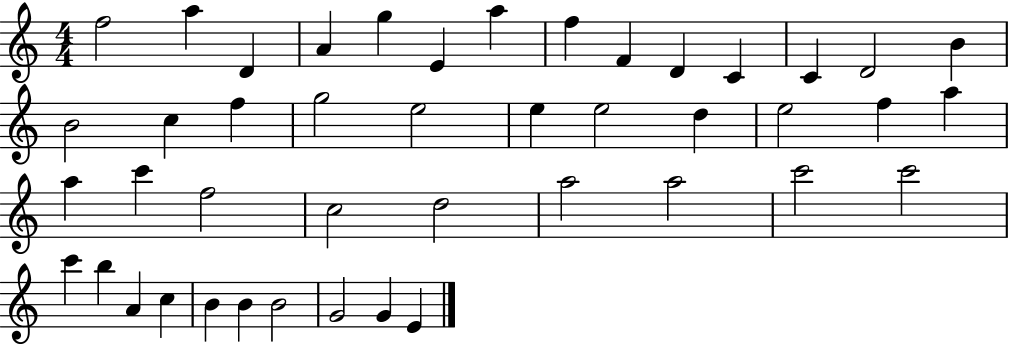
F5/h A5/q D4/q A4/q G5/q E4/q A5/q F5/q F4/q D4/q C4/q C4/q D4/h B4/q B4/h C5/q F5/q G5/h E5/h E5/q E5/h D5/q E5/h F5/q A5/q A5/q C6/q F5/h C5/h D5/h A5/h A5/h C6/h C6/h C6/q B5/q A4/q C5/q B4/q B4/q B4/h G4/h G4/q E4/q